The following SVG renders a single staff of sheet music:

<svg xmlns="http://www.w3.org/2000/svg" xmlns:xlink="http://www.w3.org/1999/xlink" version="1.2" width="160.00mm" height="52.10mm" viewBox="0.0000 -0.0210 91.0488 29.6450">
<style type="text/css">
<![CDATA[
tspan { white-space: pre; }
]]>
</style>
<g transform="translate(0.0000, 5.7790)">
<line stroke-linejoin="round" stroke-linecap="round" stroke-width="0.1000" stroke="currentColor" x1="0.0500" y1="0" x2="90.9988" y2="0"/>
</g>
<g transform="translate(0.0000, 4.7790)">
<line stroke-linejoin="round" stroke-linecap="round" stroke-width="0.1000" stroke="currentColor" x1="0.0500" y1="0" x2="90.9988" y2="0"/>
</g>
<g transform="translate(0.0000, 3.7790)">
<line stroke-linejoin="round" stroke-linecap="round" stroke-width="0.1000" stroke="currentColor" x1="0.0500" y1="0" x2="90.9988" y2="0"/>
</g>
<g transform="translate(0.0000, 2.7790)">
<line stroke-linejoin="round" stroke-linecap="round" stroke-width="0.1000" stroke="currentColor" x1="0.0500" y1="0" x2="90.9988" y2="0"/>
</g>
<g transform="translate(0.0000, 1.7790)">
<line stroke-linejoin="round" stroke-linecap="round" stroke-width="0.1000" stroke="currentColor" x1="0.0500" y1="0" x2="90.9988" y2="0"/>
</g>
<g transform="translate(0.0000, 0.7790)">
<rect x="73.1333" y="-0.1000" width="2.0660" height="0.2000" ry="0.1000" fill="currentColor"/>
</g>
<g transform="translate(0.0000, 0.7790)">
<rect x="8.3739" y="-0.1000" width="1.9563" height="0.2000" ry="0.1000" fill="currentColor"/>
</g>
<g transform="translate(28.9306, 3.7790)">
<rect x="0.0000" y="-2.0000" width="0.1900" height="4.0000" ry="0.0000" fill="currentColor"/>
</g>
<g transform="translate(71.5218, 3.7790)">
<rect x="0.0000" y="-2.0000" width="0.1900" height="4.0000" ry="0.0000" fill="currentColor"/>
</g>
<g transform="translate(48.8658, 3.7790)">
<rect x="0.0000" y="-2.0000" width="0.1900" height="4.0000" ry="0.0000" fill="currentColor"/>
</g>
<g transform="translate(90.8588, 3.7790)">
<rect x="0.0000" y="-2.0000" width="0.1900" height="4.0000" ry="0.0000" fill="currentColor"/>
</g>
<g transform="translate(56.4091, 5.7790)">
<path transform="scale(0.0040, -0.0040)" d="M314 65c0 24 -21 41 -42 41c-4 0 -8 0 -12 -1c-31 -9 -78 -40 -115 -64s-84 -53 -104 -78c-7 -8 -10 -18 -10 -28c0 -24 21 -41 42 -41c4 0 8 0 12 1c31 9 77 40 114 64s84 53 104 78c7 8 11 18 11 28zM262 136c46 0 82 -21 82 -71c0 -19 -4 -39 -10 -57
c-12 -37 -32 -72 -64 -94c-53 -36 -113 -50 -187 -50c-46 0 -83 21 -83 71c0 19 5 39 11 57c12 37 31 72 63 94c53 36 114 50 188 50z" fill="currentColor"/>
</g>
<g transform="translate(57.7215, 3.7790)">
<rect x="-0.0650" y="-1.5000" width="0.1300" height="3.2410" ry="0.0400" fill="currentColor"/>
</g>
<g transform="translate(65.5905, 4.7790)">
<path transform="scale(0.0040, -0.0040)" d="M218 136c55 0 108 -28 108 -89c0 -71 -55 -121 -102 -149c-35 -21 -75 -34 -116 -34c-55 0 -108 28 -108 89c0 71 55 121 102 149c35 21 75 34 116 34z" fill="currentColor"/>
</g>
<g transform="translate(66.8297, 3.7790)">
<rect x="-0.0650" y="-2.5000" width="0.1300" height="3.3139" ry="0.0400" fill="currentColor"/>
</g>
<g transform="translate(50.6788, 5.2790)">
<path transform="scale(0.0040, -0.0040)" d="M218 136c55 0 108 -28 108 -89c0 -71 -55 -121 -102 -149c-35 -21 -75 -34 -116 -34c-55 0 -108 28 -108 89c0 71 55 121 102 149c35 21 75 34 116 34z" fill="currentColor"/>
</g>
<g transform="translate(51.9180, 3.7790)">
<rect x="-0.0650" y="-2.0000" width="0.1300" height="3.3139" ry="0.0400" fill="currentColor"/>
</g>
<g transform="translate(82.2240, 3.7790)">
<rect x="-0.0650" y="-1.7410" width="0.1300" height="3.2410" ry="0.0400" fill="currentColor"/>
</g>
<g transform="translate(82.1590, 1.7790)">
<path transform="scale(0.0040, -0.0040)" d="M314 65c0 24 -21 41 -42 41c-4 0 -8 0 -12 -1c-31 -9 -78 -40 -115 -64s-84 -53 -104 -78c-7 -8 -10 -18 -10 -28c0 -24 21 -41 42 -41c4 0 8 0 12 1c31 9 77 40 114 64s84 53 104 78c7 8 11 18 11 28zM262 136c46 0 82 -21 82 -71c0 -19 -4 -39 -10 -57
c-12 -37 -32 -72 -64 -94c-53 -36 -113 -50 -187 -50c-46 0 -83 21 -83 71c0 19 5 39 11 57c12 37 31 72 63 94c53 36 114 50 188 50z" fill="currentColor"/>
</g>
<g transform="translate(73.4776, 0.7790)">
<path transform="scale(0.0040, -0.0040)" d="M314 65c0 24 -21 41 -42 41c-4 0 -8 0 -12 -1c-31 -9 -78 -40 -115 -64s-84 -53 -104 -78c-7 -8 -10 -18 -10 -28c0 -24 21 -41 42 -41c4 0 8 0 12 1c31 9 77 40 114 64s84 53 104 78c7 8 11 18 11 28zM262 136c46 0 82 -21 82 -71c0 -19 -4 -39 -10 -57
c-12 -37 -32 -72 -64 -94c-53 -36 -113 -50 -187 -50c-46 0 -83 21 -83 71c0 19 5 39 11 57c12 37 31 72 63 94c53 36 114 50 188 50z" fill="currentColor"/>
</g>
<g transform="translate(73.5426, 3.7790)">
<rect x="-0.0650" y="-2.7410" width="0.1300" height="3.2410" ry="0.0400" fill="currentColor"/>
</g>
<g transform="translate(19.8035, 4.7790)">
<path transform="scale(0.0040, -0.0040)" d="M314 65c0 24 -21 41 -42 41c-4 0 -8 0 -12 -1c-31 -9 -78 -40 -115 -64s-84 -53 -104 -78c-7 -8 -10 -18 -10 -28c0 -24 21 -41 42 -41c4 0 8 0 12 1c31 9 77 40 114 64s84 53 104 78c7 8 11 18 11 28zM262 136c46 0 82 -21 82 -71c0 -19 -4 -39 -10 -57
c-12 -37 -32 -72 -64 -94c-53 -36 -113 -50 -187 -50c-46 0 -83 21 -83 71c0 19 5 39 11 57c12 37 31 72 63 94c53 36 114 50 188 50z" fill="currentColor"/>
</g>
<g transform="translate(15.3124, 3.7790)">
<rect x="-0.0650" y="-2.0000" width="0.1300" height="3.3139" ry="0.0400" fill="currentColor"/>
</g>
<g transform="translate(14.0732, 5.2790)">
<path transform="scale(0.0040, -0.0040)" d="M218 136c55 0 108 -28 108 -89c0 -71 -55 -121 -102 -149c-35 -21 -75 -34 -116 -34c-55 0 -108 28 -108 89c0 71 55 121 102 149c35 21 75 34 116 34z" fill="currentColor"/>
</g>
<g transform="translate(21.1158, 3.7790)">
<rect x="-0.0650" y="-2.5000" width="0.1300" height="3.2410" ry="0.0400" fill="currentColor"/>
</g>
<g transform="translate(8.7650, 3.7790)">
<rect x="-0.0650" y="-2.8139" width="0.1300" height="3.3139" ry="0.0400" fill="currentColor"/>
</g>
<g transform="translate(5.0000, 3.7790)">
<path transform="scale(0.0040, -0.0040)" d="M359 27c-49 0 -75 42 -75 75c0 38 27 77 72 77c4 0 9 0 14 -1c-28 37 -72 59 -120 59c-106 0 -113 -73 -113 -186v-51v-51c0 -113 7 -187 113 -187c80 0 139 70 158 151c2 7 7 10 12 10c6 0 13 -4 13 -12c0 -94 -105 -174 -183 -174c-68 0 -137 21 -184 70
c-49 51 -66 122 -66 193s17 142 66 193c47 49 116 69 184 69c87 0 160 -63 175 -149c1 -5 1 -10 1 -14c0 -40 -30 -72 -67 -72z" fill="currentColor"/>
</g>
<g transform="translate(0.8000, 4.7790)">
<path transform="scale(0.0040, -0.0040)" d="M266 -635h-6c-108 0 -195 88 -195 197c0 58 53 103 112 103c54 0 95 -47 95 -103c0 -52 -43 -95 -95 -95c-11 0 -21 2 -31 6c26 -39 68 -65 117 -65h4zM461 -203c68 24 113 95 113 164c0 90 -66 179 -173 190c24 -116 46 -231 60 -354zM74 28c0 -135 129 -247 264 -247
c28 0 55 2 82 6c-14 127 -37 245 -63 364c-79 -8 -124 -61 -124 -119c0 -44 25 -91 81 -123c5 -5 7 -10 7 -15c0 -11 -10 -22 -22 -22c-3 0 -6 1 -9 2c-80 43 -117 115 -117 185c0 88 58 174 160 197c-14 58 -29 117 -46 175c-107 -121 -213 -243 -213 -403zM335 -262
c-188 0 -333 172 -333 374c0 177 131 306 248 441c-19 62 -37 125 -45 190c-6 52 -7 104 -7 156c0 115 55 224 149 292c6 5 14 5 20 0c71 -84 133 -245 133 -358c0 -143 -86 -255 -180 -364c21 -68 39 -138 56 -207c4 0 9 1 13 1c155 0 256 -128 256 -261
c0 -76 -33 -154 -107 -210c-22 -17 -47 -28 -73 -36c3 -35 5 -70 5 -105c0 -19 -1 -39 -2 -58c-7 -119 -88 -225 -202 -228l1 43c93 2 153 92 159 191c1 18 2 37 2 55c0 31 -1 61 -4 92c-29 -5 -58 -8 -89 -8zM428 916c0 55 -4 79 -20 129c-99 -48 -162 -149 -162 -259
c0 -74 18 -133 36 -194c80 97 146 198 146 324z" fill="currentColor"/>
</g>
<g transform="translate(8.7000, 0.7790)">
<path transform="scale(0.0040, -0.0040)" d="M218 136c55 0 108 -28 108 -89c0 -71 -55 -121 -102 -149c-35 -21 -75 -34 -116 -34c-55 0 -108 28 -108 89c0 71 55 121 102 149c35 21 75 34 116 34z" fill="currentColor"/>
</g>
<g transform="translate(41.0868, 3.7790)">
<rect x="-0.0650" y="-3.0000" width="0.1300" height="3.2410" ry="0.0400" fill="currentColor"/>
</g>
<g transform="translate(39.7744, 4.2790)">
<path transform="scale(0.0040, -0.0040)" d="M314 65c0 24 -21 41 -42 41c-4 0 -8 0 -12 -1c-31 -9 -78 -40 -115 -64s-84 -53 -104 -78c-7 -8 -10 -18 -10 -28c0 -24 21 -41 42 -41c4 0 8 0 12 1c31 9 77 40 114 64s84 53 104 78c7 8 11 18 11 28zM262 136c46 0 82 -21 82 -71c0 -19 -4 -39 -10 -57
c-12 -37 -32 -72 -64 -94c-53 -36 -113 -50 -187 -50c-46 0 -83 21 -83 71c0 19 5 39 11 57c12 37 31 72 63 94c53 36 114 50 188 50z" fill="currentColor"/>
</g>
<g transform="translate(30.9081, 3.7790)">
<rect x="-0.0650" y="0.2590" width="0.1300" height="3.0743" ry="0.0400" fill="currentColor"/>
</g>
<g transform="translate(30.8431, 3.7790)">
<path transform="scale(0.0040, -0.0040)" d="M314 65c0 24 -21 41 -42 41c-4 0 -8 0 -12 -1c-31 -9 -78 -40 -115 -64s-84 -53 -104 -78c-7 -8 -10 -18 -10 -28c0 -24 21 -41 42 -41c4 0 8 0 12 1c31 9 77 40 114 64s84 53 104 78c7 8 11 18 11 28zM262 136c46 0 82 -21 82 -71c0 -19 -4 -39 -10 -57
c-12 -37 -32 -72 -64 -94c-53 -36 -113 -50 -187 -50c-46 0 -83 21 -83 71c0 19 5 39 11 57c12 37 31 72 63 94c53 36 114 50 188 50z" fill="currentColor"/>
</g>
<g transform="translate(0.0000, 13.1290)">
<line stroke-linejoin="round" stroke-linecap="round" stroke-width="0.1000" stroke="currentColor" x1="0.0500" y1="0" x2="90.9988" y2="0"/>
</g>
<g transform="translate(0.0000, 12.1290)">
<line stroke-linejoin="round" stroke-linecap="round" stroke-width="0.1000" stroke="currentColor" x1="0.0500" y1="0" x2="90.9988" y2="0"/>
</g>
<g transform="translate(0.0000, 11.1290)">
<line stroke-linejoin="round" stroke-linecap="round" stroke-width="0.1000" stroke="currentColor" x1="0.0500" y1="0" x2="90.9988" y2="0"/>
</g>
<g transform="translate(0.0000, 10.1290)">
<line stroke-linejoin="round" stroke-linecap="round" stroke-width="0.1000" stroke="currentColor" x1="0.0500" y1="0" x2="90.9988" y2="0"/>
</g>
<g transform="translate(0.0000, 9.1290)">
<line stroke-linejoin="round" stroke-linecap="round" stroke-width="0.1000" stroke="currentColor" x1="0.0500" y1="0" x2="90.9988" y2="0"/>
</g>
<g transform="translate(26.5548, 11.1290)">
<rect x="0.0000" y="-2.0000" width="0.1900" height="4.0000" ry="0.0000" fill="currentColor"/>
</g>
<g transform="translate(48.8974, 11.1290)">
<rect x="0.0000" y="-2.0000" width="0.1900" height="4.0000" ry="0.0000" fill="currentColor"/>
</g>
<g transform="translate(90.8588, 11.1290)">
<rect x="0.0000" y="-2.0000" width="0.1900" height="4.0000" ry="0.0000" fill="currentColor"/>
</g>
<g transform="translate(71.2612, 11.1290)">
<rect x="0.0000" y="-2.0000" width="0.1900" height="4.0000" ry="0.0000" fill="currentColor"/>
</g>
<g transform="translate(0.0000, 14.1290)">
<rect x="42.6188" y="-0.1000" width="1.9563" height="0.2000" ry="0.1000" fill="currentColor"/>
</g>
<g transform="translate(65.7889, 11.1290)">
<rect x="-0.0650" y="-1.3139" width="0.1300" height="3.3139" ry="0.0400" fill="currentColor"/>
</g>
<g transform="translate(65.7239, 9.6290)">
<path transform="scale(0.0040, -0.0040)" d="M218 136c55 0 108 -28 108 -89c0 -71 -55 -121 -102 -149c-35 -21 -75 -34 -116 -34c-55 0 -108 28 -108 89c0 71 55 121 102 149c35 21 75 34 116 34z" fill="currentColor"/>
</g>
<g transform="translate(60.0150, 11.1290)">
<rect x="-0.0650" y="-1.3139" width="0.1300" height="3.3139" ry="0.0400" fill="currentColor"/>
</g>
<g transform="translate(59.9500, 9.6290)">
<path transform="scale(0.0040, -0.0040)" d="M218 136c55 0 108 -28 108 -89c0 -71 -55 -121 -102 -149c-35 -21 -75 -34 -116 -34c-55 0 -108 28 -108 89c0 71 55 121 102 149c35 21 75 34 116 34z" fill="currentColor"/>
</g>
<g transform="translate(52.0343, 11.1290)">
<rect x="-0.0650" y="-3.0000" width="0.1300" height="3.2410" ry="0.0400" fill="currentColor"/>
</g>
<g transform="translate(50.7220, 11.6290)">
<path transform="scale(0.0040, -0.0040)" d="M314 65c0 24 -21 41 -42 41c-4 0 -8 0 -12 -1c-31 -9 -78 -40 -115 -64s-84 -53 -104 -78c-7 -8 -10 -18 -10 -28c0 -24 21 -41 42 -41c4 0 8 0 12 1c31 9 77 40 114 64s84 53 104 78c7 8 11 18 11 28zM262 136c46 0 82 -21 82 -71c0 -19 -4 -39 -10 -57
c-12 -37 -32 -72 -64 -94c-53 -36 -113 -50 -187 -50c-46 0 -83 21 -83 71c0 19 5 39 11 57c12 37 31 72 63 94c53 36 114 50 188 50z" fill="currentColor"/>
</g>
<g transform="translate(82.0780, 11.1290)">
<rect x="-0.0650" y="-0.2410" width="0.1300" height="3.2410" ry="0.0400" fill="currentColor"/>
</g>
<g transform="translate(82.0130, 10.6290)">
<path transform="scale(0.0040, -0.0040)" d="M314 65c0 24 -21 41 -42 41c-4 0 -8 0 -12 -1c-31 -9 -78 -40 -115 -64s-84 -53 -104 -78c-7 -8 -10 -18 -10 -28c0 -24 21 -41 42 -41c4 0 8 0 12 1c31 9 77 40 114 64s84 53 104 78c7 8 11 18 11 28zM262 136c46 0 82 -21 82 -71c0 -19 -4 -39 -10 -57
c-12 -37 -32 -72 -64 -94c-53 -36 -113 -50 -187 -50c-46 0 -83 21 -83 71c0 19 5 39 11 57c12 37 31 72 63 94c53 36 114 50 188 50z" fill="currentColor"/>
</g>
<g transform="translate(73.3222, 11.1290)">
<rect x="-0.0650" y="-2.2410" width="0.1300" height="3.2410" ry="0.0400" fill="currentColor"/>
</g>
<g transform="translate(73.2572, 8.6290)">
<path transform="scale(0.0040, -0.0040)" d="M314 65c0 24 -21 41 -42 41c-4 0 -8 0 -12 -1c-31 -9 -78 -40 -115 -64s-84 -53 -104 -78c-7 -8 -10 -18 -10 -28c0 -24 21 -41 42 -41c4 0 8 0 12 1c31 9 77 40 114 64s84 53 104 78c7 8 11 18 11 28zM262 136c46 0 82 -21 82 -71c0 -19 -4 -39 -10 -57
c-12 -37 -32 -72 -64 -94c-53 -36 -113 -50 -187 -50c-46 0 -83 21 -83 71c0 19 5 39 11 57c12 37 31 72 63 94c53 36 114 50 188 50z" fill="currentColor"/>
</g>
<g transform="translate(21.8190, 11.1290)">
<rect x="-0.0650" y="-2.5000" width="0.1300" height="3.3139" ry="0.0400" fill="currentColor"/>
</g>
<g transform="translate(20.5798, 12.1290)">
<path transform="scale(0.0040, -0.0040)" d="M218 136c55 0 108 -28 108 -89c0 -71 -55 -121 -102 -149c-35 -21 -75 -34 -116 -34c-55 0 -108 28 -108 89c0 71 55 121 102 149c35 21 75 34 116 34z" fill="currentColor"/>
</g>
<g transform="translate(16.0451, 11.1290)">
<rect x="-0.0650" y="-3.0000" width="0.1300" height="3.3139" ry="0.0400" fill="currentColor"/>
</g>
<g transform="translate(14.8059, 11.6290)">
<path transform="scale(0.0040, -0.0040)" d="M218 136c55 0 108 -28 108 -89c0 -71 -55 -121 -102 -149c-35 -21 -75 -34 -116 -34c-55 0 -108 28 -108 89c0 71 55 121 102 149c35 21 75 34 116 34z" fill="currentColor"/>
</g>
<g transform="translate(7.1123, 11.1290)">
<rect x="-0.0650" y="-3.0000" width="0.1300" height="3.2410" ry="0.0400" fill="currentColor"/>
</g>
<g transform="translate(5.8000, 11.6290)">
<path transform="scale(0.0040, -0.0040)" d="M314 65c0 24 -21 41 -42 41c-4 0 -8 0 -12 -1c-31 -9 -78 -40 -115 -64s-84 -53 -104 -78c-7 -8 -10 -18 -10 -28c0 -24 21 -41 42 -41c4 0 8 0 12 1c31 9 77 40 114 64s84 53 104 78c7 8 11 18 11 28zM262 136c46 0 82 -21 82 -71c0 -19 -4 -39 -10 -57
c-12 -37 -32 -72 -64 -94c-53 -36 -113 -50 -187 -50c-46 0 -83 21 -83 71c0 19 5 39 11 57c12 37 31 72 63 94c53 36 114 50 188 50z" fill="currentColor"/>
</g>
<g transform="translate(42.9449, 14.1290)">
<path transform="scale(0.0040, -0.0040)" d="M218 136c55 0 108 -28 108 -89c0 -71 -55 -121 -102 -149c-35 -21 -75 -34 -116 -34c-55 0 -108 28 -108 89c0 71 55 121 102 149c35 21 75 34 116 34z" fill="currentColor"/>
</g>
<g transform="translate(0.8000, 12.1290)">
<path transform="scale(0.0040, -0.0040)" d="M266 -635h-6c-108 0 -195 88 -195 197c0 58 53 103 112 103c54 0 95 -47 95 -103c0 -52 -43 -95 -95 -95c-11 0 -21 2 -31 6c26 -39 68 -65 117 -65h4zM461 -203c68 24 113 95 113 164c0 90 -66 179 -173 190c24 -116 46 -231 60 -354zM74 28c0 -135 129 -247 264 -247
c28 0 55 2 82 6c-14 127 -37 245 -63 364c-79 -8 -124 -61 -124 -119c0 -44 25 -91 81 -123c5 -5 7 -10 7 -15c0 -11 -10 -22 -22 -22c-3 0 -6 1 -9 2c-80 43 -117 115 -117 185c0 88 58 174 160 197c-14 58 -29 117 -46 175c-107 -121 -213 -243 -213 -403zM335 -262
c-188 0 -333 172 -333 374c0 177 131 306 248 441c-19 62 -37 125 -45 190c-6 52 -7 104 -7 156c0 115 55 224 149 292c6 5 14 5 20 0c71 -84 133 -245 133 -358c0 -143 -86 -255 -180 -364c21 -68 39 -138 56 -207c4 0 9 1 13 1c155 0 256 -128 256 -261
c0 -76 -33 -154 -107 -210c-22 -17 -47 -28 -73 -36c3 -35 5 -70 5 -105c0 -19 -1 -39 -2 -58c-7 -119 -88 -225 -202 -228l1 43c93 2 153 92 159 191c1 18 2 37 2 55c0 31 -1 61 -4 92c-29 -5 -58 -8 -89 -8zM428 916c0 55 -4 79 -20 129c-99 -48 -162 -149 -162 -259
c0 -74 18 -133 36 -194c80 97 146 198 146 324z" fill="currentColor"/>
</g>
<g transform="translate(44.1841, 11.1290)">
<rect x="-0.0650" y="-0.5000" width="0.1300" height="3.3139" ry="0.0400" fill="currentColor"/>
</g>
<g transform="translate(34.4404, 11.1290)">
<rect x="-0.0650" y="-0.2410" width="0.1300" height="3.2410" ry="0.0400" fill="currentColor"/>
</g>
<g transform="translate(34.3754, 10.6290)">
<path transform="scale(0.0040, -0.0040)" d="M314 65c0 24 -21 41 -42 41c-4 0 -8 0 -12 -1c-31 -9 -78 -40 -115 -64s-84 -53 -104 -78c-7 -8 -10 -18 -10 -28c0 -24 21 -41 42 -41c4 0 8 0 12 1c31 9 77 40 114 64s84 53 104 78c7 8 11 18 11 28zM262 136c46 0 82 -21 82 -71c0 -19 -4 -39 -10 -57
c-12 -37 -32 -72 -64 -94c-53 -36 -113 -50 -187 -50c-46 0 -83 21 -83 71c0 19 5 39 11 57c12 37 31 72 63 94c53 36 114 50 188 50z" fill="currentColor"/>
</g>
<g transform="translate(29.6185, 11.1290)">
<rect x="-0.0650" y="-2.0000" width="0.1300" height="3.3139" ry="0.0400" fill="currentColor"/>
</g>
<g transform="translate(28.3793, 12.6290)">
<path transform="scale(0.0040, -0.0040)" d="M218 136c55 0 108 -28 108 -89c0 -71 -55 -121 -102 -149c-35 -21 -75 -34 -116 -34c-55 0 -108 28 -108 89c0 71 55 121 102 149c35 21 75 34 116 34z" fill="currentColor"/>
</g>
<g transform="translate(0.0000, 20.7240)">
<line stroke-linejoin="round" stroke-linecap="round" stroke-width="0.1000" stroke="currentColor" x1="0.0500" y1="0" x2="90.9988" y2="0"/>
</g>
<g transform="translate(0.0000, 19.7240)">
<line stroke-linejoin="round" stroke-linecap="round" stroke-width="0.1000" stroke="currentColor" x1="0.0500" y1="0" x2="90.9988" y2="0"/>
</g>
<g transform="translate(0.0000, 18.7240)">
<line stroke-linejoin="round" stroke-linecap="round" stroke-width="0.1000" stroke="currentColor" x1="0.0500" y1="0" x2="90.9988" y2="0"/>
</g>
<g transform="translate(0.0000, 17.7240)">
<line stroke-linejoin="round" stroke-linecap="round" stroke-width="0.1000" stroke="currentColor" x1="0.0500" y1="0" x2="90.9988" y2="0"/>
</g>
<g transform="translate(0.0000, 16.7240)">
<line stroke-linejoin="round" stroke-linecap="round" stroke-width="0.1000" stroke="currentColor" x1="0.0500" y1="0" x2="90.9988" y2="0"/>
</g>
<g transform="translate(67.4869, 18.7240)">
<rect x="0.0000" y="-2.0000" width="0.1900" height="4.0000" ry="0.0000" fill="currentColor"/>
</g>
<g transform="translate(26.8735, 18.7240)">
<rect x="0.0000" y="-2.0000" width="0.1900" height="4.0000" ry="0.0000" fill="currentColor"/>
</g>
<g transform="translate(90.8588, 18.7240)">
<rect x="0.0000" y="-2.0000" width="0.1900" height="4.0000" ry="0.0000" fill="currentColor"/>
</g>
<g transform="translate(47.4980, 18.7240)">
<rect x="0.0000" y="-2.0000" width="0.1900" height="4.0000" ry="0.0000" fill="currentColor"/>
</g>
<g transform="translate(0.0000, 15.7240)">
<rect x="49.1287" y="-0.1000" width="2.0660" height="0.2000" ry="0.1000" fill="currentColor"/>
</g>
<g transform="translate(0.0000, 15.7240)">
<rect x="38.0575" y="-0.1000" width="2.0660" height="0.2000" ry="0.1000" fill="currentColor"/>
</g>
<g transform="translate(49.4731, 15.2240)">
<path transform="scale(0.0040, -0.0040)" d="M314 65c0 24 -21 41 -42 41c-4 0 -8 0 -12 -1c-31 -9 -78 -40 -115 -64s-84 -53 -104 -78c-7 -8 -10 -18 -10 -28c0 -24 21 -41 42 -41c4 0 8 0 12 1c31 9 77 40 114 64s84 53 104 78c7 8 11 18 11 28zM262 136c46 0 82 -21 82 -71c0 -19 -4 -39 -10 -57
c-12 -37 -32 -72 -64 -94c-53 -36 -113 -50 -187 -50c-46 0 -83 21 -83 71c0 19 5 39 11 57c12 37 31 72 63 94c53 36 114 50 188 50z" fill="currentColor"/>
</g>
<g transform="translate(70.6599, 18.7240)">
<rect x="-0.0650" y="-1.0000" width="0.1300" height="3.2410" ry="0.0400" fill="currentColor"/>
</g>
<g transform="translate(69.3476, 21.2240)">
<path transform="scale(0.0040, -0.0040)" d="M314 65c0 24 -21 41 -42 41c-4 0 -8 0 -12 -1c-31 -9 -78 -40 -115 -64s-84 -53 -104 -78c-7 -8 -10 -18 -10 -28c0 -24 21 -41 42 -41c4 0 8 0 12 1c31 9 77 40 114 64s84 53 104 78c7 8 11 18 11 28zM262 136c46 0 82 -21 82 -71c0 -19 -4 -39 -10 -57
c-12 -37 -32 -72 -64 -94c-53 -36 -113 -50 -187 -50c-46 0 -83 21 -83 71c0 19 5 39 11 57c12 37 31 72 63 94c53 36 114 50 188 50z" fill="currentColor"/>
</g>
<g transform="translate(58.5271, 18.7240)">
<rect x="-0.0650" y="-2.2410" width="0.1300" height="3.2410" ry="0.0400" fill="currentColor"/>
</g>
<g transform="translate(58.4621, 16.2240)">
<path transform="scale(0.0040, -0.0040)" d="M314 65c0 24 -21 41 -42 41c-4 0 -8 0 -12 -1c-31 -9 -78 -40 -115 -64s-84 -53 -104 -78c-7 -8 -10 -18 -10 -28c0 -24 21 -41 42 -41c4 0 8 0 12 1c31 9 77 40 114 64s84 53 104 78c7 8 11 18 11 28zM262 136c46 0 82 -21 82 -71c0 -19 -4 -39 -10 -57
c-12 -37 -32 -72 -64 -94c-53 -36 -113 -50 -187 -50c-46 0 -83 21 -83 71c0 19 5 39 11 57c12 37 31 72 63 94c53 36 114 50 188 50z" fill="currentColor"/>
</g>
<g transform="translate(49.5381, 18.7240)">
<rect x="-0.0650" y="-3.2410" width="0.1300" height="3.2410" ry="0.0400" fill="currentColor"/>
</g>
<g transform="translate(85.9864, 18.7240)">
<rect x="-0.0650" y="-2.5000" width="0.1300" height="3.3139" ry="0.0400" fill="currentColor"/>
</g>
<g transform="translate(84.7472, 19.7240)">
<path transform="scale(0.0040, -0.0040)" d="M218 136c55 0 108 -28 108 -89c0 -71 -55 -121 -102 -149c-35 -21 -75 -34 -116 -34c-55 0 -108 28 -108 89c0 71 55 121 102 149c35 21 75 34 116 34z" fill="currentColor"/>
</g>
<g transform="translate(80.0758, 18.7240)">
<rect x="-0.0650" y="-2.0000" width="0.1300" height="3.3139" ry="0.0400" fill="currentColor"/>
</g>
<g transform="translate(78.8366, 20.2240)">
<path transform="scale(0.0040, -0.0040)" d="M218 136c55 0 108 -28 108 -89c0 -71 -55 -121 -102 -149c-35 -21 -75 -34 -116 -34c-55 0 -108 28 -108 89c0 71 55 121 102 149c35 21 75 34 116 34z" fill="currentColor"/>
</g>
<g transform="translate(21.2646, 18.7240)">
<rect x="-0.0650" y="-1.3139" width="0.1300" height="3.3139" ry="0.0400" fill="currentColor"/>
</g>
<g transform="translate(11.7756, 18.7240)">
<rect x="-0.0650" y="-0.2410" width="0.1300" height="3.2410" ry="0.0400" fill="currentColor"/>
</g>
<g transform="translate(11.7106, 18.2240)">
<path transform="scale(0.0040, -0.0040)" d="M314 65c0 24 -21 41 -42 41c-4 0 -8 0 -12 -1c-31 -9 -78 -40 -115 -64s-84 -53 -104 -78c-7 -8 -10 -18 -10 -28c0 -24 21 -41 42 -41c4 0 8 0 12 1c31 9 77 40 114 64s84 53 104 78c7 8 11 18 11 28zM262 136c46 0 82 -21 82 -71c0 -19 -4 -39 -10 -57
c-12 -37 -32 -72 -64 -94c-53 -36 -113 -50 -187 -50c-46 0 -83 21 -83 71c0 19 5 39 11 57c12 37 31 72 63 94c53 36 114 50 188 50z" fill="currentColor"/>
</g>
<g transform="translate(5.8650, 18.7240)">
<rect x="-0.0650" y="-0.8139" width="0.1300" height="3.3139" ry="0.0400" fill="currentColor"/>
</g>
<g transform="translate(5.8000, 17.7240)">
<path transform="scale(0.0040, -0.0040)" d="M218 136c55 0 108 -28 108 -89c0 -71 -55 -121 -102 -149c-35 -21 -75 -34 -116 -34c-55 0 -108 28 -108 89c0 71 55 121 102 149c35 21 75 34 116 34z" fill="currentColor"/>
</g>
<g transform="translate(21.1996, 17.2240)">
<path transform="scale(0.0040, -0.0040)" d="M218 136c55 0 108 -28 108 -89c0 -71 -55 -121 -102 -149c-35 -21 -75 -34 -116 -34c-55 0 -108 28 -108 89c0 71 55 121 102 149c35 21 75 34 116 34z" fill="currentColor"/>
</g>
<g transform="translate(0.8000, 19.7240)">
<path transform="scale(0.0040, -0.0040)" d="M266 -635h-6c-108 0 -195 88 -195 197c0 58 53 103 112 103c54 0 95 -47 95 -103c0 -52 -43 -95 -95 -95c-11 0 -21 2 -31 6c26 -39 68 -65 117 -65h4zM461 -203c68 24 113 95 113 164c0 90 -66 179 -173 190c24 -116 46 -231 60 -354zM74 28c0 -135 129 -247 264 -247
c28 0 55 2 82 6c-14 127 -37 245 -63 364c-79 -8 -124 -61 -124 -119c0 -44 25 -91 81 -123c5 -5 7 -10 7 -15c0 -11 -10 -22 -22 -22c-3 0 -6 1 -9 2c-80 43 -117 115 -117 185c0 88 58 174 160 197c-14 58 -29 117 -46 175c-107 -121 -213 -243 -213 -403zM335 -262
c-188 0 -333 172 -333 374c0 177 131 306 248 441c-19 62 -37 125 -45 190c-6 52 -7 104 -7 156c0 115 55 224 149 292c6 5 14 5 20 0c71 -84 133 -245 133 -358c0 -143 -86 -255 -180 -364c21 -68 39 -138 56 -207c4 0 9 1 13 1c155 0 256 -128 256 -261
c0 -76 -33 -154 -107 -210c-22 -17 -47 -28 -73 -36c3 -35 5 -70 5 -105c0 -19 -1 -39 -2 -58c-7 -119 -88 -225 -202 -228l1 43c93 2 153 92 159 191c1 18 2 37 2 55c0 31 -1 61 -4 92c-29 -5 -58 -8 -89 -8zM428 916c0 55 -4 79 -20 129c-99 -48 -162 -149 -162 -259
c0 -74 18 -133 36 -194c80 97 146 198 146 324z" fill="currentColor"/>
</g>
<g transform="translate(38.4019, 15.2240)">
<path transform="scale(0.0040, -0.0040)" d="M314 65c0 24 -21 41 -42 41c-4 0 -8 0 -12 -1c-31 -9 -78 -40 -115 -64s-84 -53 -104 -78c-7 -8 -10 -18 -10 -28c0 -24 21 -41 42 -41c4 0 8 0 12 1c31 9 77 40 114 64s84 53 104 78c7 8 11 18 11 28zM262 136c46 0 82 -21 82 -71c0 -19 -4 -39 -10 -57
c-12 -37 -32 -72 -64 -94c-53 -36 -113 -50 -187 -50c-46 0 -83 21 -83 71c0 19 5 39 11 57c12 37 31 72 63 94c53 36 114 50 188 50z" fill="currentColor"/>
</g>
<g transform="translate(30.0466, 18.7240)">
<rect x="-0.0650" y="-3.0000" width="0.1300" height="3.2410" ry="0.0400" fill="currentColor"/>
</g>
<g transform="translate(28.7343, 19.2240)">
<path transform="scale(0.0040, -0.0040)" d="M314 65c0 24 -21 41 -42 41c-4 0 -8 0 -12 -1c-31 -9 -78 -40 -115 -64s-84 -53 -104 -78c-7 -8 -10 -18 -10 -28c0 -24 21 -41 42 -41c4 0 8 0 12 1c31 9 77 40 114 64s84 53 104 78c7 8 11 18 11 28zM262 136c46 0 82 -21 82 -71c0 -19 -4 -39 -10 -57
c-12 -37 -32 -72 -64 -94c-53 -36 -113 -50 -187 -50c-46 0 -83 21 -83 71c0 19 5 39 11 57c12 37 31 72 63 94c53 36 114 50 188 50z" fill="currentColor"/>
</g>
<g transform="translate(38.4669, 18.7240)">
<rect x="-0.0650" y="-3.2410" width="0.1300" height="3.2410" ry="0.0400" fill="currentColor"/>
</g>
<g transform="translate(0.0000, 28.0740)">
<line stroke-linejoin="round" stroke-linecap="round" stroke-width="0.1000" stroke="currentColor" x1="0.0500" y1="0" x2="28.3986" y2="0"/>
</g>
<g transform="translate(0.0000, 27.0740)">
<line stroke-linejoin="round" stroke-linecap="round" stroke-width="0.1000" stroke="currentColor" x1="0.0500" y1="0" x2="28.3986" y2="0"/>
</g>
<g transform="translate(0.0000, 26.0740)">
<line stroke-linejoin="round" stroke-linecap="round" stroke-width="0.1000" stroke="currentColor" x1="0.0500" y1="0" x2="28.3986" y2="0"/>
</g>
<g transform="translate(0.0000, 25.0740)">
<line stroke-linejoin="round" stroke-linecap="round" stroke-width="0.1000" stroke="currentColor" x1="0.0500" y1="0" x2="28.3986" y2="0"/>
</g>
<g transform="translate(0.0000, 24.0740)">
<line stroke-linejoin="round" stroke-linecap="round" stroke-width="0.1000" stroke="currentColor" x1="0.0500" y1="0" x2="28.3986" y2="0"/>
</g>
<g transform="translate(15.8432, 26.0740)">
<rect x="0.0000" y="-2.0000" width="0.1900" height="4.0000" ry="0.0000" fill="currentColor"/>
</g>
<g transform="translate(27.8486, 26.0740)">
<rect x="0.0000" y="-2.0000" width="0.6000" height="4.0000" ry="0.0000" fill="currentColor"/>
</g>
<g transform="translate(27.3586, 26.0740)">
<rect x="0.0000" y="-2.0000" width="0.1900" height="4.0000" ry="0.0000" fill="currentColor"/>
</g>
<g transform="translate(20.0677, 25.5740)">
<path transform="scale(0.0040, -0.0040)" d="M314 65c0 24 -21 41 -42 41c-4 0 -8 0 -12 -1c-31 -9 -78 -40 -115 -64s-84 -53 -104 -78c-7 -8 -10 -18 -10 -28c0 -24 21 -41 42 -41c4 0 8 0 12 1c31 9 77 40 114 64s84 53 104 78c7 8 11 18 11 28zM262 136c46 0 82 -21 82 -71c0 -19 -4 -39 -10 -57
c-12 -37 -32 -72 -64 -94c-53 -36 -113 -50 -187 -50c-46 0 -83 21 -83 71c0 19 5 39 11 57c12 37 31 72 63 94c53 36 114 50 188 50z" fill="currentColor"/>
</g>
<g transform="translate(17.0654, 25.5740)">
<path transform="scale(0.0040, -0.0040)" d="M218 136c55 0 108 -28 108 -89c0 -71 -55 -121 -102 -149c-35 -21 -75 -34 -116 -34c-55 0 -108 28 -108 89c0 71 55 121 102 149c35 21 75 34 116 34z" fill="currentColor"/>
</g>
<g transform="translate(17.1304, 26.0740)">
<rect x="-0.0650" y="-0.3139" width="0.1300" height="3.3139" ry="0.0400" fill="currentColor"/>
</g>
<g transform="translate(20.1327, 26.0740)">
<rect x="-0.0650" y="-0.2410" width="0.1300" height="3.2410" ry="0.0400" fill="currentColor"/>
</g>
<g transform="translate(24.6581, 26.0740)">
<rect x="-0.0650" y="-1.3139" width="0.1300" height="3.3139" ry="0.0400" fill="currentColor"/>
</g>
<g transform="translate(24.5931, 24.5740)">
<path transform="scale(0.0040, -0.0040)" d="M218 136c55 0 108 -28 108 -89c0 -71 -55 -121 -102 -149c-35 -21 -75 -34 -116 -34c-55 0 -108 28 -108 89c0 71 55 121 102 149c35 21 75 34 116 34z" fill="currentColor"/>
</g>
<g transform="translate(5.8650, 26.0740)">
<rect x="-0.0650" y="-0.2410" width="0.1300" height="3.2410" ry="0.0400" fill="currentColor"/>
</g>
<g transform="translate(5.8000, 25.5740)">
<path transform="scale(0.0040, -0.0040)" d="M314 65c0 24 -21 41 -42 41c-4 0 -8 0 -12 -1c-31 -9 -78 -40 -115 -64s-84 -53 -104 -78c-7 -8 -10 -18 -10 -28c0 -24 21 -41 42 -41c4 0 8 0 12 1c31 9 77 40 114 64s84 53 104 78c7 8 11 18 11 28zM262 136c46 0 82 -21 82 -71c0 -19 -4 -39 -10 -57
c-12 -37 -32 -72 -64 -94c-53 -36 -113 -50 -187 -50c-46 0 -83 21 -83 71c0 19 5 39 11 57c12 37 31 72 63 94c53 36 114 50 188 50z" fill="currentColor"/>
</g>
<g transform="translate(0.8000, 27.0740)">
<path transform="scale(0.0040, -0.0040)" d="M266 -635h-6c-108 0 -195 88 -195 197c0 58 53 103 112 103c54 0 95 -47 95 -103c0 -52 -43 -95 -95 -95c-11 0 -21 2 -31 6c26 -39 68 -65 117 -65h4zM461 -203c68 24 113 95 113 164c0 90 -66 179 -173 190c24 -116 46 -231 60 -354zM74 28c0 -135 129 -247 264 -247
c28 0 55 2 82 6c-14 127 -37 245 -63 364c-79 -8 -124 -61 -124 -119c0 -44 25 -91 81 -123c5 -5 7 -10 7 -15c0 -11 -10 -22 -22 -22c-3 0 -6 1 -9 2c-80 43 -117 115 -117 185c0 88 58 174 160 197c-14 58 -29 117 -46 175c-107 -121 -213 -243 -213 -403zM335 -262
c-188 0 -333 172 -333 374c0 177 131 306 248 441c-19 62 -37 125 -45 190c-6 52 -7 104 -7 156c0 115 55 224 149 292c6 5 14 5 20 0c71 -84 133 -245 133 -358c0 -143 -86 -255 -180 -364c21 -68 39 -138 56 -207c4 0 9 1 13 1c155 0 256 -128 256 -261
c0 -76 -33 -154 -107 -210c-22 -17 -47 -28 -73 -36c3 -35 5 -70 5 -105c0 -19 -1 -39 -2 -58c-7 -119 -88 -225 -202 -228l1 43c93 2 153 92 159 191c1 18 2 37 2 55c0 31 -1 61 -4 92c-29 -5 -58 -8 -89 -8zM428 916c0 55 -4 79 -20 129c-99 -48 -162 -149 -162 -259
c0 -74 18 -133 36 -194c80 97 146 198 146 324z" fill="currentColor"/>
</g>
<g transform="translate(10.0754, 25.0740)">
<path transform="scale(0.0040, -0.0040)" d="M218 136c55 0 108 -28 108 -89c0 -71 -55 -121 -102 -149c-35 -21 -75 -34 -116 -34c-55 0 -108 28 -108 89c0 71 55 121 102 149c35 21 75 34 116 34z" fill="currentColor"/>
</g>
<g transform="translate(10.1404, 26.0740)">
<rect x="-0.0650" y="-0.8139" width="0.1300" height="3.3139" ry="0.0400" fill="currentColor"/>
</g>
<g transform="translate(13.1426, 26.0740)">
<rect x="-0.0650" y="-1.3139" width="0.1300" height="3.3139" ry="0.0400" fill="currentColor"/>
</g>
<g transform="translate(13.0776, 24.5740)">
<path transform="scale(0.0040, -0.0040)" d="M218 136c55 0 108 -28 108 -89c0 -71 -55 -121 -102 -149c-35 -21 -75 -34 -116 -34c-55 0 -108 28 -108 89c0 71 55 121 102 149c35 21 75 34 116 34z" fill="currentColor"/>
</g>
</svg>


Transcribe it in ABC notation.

X:1
T:
M:C
L:1/8
K:C
a2 F2 G4 | B4 A4 | F2 E4 G2 | a4 f4 |
A4 A2 G2 | F2 c4 C2 | A4 e2 e2 | g4 c4 |
d2 c4 e2 | A4 b4 | b4 g4 | D4 F2 G2 |
c4 d2 e2 | c2 c4 e2 |]